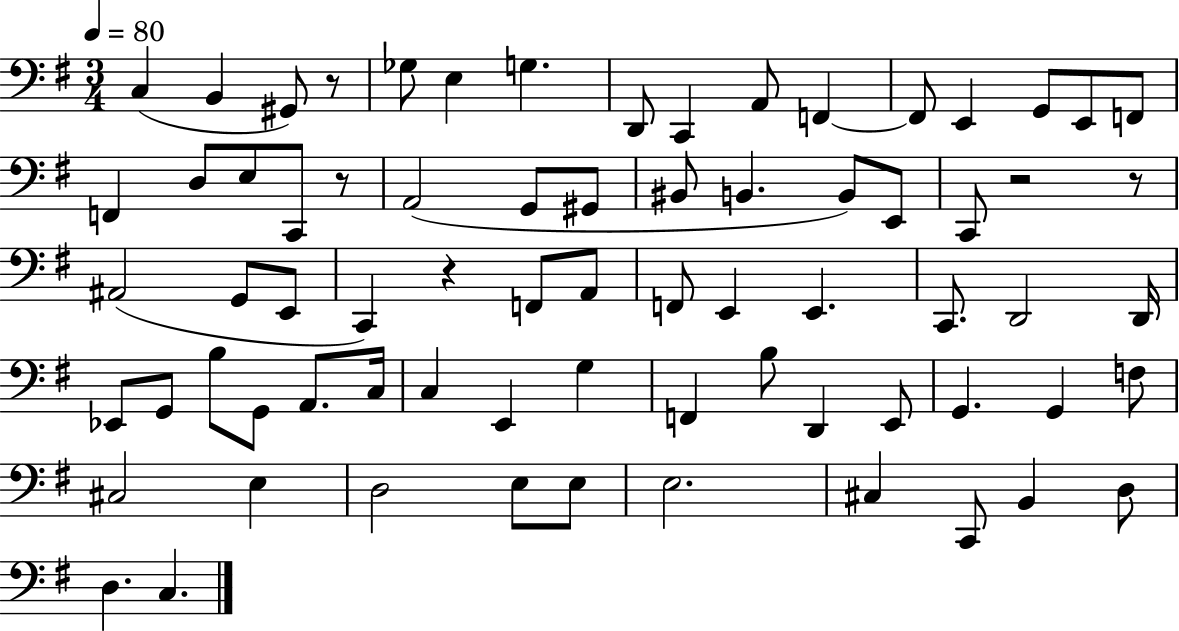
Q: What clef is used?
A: bass